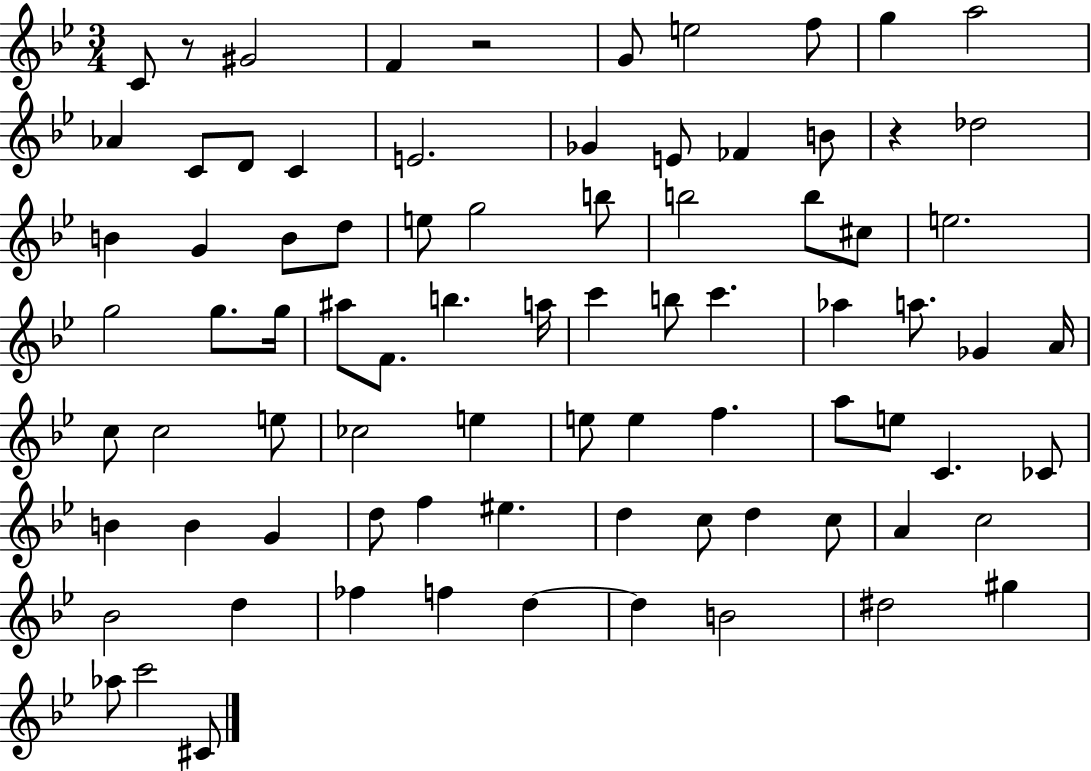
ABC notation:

X:1
T:
M:3/4
L:1/8
K:Bb
C z ^G4 | F2 z4 | G =e4 f | g2 a4 |
_A2 C D C2 | =E6 | _G2 =E _F2 =B | z2 _d4 |
=B2 G2 =B d | =e g4 =b | =b4 =b ^c | =e6 |
g4 g3/2 g/2 | ^a F3/2 =b3 =a/2 | c'2 =b c'3 | _a2 =a3/2 _G2 =A/2 |
c c4 =e | _c4 =e2 | =e =e2 f3 | a =e C3 _C |
=B2 =B2 G2 | d f2 ^e3 | d2 c d2 c | A2 c4 |
B4 d2 | _f2 =f2 d2- | d2 =B4 | ^d4 ^g2 |
_a c'4 ^C |]